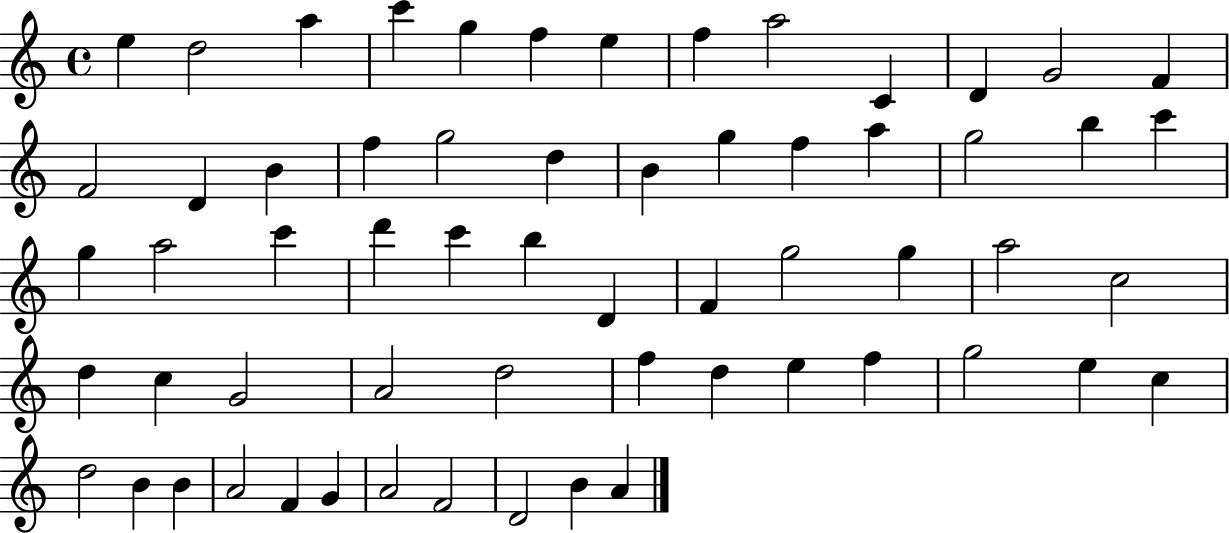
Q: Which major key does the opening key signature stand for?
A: C major